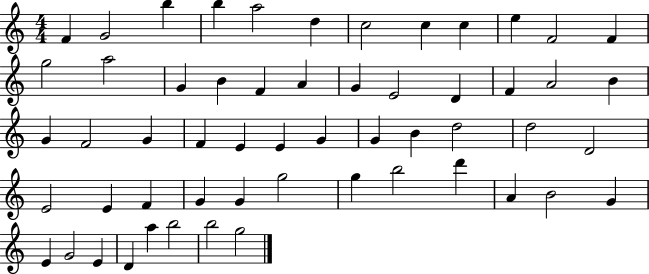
{
  \clef treble
  \numericTimeSignature
  \time 4/4
  \key c \major
  f'4 g'2 b''4 | b''4 a''2 d''4 | c''2 c''4 c''4 | e''4 f'2 f'4 | \break g''2 a''2 | g'4 b'4 f'4 a'4 | g'4 e'2 d'4 | f'4 a'2 b'4 | \break g'4 f'2 g'4 | f'4 e'4 e'4 g'4 | g'4 b'4 d''2 | d''2 d'2 | \break e'2 e'4 f'4 | g'4 g'4 g''2 | g''4 b''2 d'''4 | a'4 b'2 g'4 | \break e'4 g'2 e'4 | d'4 a''4 b''2 | b''2 g''2 | \bar "|."
}